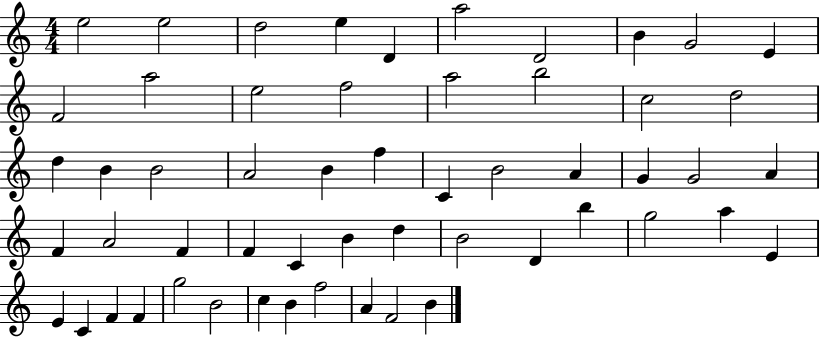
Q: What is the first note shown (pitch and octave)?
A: E5